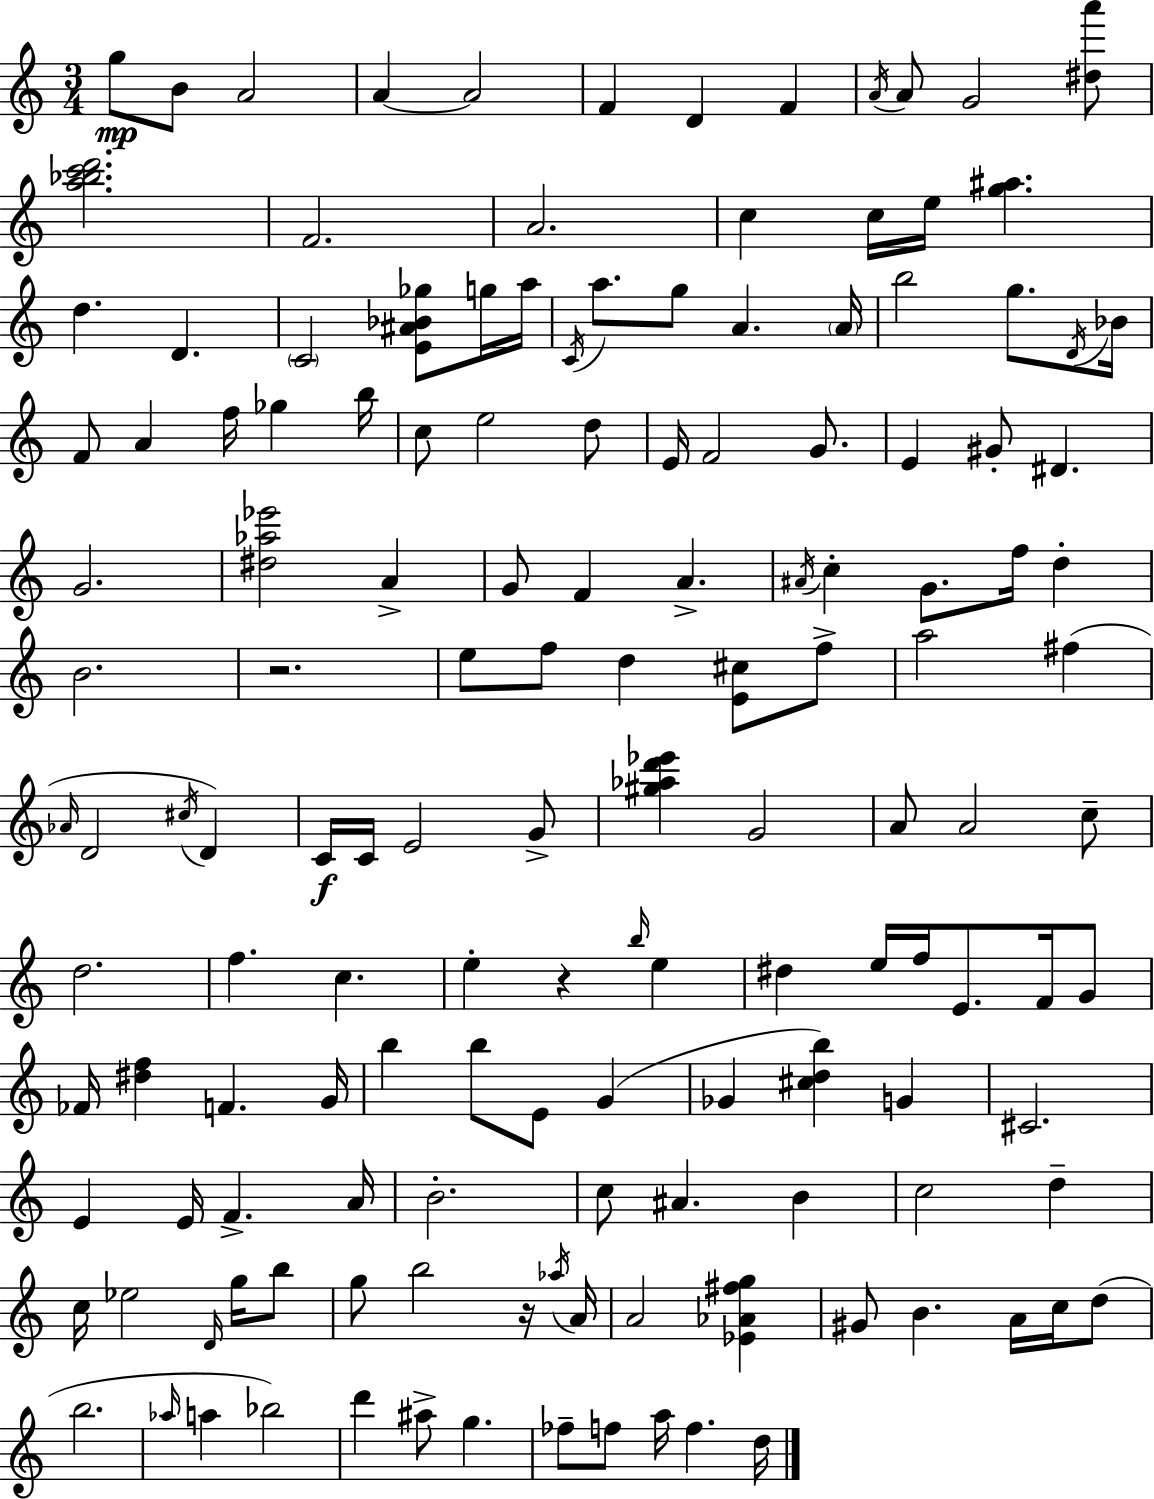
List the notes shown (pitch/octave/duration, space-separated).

G5/e B4/e A4/h A4/q A4/h F4/q D4/q F4/q {A4/s} A4/e G4/h [D#5,A6]/e [A5,Bb5,C6,D6]/h. F4/h. A4/h. C5/q C5/s E5/s [G5,A#5]/q. D5/q. D4/q. C4/h [E4,A#4,Bb4,Gb5]/e G5/s A5/s {C4/s} A5/e. G5/e A4/q. A4/s B5/h G5/e. {D4/s} Bb4/s F4/e A4/q F5/s Gb5/q B5/s C5/e E5/h D5/e E4/s F4/h G4/e. E4/q G#4/e D#4/q. G4/h. [D#5,Ab5,Eb6]/h A4/q G4/e F4/q A4/q. {A#4/s} C5/q G4/e. F5/s D5/q B4/h. R/h. E5/e F5/e D5/q [E4,C#5]/e F5/e A5/h F#5/q {Ab4/s} D4/h {C#5/s} D4/q C4/s C4/s E4/h G4/e [G#5,Ab5,D6,Eb6]/q G4/h A4/e A4/h C5/e D5/h. F5/q. C5/q. E5/q R/q {B5/s} E5/q D#5/q E5/s F5/s E4/e. F4/s G4/e Fb4/s [D#5,F5]/q F4/q. G4/s B5/q B5/e E4/e G4/q Gb4/q [C#5,D5,B5]/q G4/q C#4/h. E4/q E4/s F4/q. A4/s B4/h. C5/e A#4/q. B4/q C5/h D5/q C5/s Eb5/h {D4/s} G5/s B5/e G5/e B5/h R/s {Ab5/s} A4/s A4/h [Eb4,Ab4,F#5,G5]/q G#4/e B4/q. A4/s C5/s D5/e B5/h. {Ab5/s} A5/q Bb5/h D6/q A#5/e G5/q. Fb5/e F5/e A5/s F5/q. D5/s